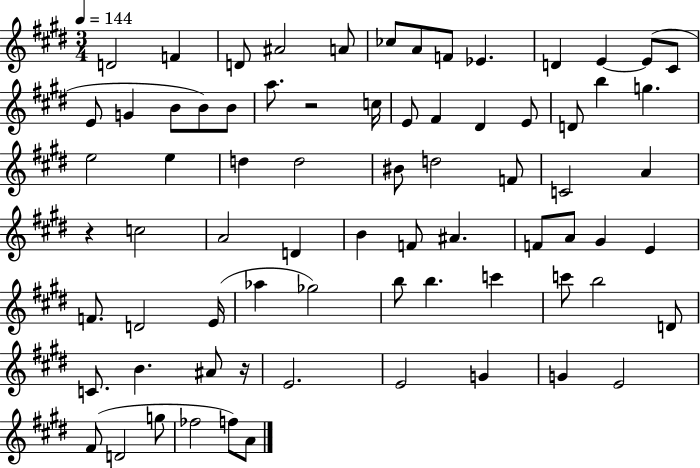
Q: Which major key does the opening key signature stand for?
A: E major